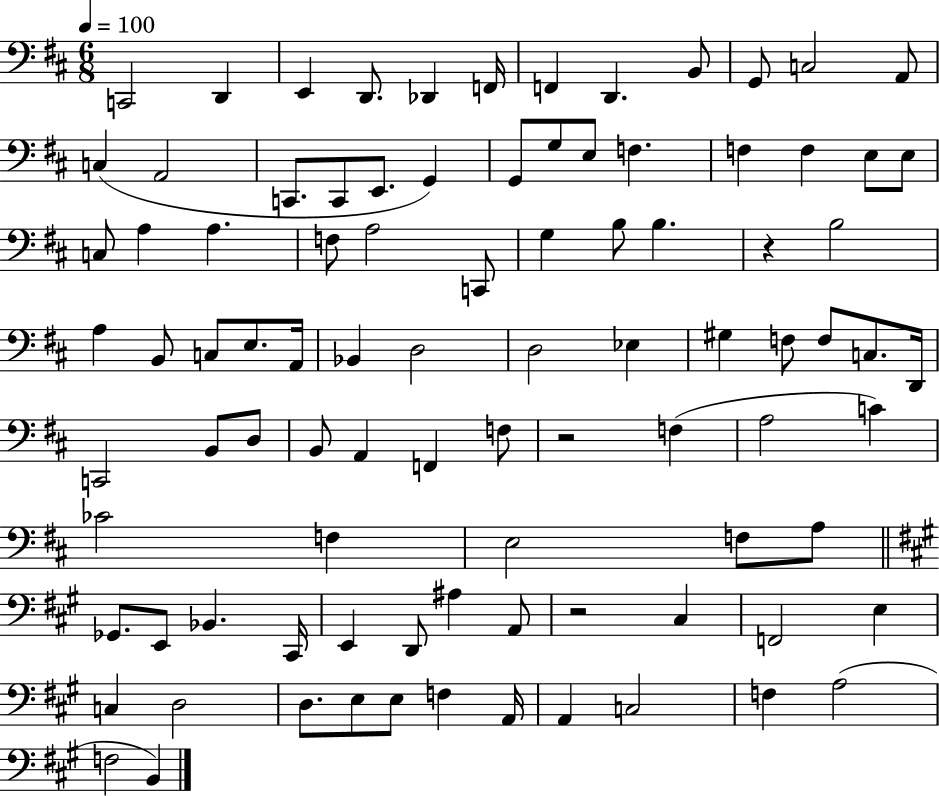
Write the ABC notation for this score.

X:1
T:
M:6/8
L:1/8
Q:1/4=100
K:D clef=bass
=C,,4 D,,2 | E,,2 D,,3/2 _D,,2 =F,,/2 | =F,,2 D,,3 B,, | G,, =C,4 A,, |
(=C,2 A,,4 | =C,,3/2 =C,, E,,3/2 G,,2) | G,, G, E, =F,3 | =F,2 =F,2 E, E, |
=C, A,2 A,3 | =F, A,4 =C,, | G,2 B, B,3 | z2 B,4 |
A,2 B,, =C, E,3/2 A,,/2 | _B,,2 D,4 | D,4 _E,2 | ^G,2 =F, =F, =C,3/2 D,,/2 |
=C,,4 B,, D, | B,, A,,2 =F,,2 =F, | z4 (=F,2 | A,4 =C2) |
_C4 =F,2 | E,4 =F, A, ||
K:A clef=bass
_G,,3/2 E,, _B,,3 C,,/2 | E,,2 D,, ^A,2 =A,, | z4 C,2 | =F,,4 E,2 |
=C,2 D,4 | D,3/2 E, E, =F,2 A,,/2 | A,,2 =C,4 | =F,2 (A,4 |
=F,4 B,,2) |]